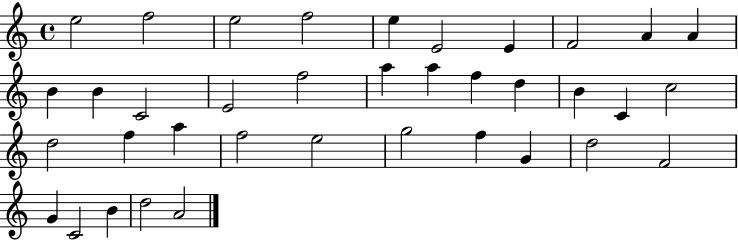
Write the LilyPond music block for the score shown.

{
  \clef treble
  \time 4/4
  \defaultTimeSignature
  \key c \major
  e''2 f''2 | e''2 f''2 | e''4 e'2 e'4 | f'2 a'4 a'4 | \break b'4 b'4 c'2 | e'2 f''2 | a''4 a''4 f''4 d''4 | b'4 c'4 c''2 | \break d''2 f''4 a''4 | f''2 e''2 | g''2 f''4 g'4 | d''2 f'2 | \break g'4 c'2 b'4 | d''2 a'2 | \bar "|."
}